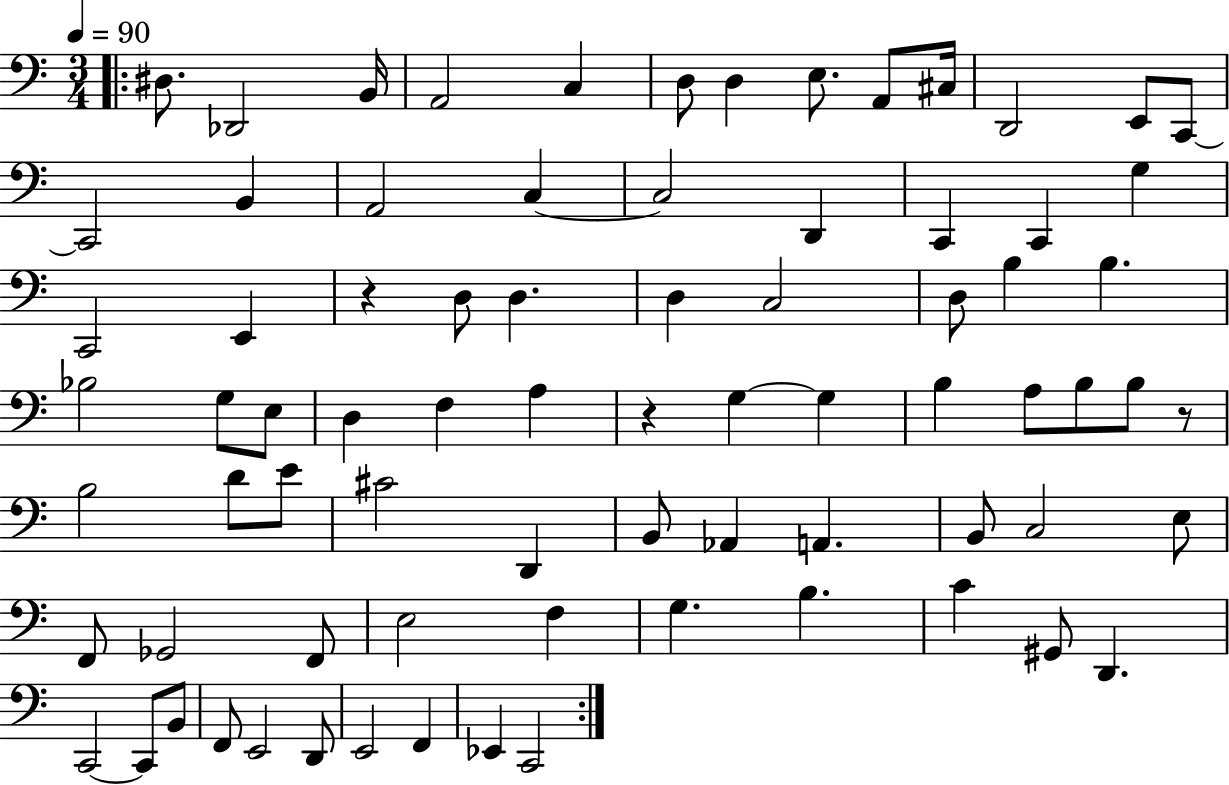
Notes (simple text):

D#3/e. Db2/h B2/s A2/h C3/q D3/e D3/q E3/e. A2/e C#3/s D2/h E2/e C2/e C2/h B2/q A2/h C3/q C3/h D2/q C2/q C2/q G3/q C2/h E2/q R/q D3/e D3/q. D3/q C3/h D3/e B3/q B3/q. Bb3/h G3/e E3/e D3/q F3/q A3/q R/q G3/q G3/q B3/q A3/e B3/e B3/e R/e B3/h D4/e E4/e C#4/h D2/q B2/e Ab2/q A2/q. B2/e C3/h E3/e F2/e Gb2/h F2/e E3/h F3/q G3/q. B3/q. C4/q G#2/e D2/q. C2/h C2/e B2/e F2/e E2/h D2/e E2/h F2/q Eb2/q C2/h